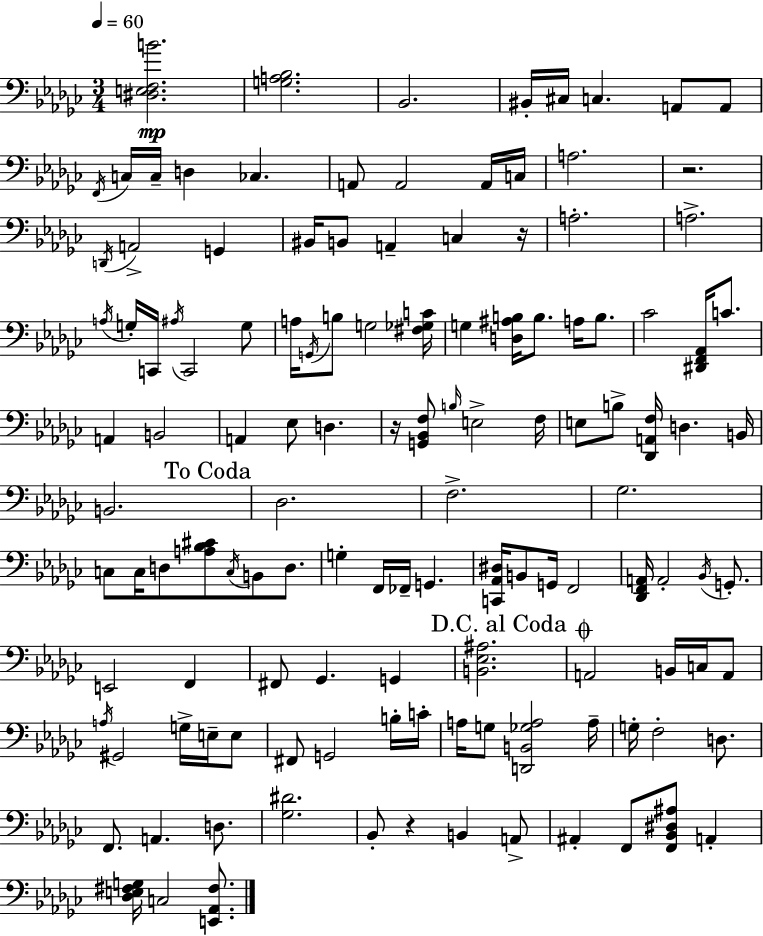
X:1
T:
M:3/4
L:1/8
Q:1/4=60
K:Ebm clef=bass
!mp![^D,=E,F,=B]6 | [=G,=A,B,]6 | B,,6 | .^B,,/2 ^C,/2 =C,3 =A,, =A,, |
{/F,,/2} =C,/2 !tenuto!=C,/2 =D,2 _C,3 | =A,, =A,,4 =A,,/2 =C,/2 | =A,6 | z6 |
{/=D,,/2} !accent!=A,,4 =G,,2 | ^B,,/2 =B,, !tenuto!=A,,2 =C,2 z/2 | .=A,6 | !accent!=A,6 |
{/=A,/2} .=G,/2 =C,,/2 {/^A,/2} =C,,4 =G, | =A,/2 {/=G,,/2} =B, =G,4 [^F,_G,=C]/2 | =G,2 [=D,^A,=B,]/2 =B,3/2 =A,/2 =B,3/2 | C4 [^D,,F,,A,,]/2 =C3/2 |
=A,,2 =B,,4 | =A,,2 E, =D,3 | z/2 [=G,,B,,F,] {=B,/2} !accent!=E,4 F,/2 | =E, !accent!=B, [D,,=A,,F,]/2 =D,3 =B,,/2 |
=B,,6 "^To Coda"| D,6 | !accent!F,6 | G,6 |
=C, =C,/2 =D, [=A,B,^C] {/=C,/2} =B,, =D,3/2 | .=G,2 F,,/2 !tenuto!_F,,/2 =G,,3 | [=C,,A,,^D,]/2 =B,, =G,,/2 F,,4 | [D,,F,,=A,,]/2 .=A,,4 {/B,,/2} .=G,,3/2 |
=E,,4 F,,2 | ^F,, G,,3 =G,,2 | [=B,,E,^A,]6 "^D.C. al Coda"| !coda!=A,,4 =B,,/2 =C,/2 =A,, |
{/=A,/2} ^G,,4 !accent!=G,/2 !tenuto!=E,/2 =E, | ^F,, =G,,4 .=B,/2 .=C/2 | =A,/2 =G, [=D,,=B,,_G,=A,]4 !tenuto!=A,/2 | .=G,/2 .F,4 =D,3/2 |
F,,3/2 =A,,3 =D,3/2 | [G,^D]6 | .B,, z2 =B,,2 !accent!=A,, | .^A,,2 F,, [F,,B,,^D,^A,] .=A,,2 |
[D,=E,^F,=G,]/2 =C,4 [=E,,A,,^F,]3/2 |]